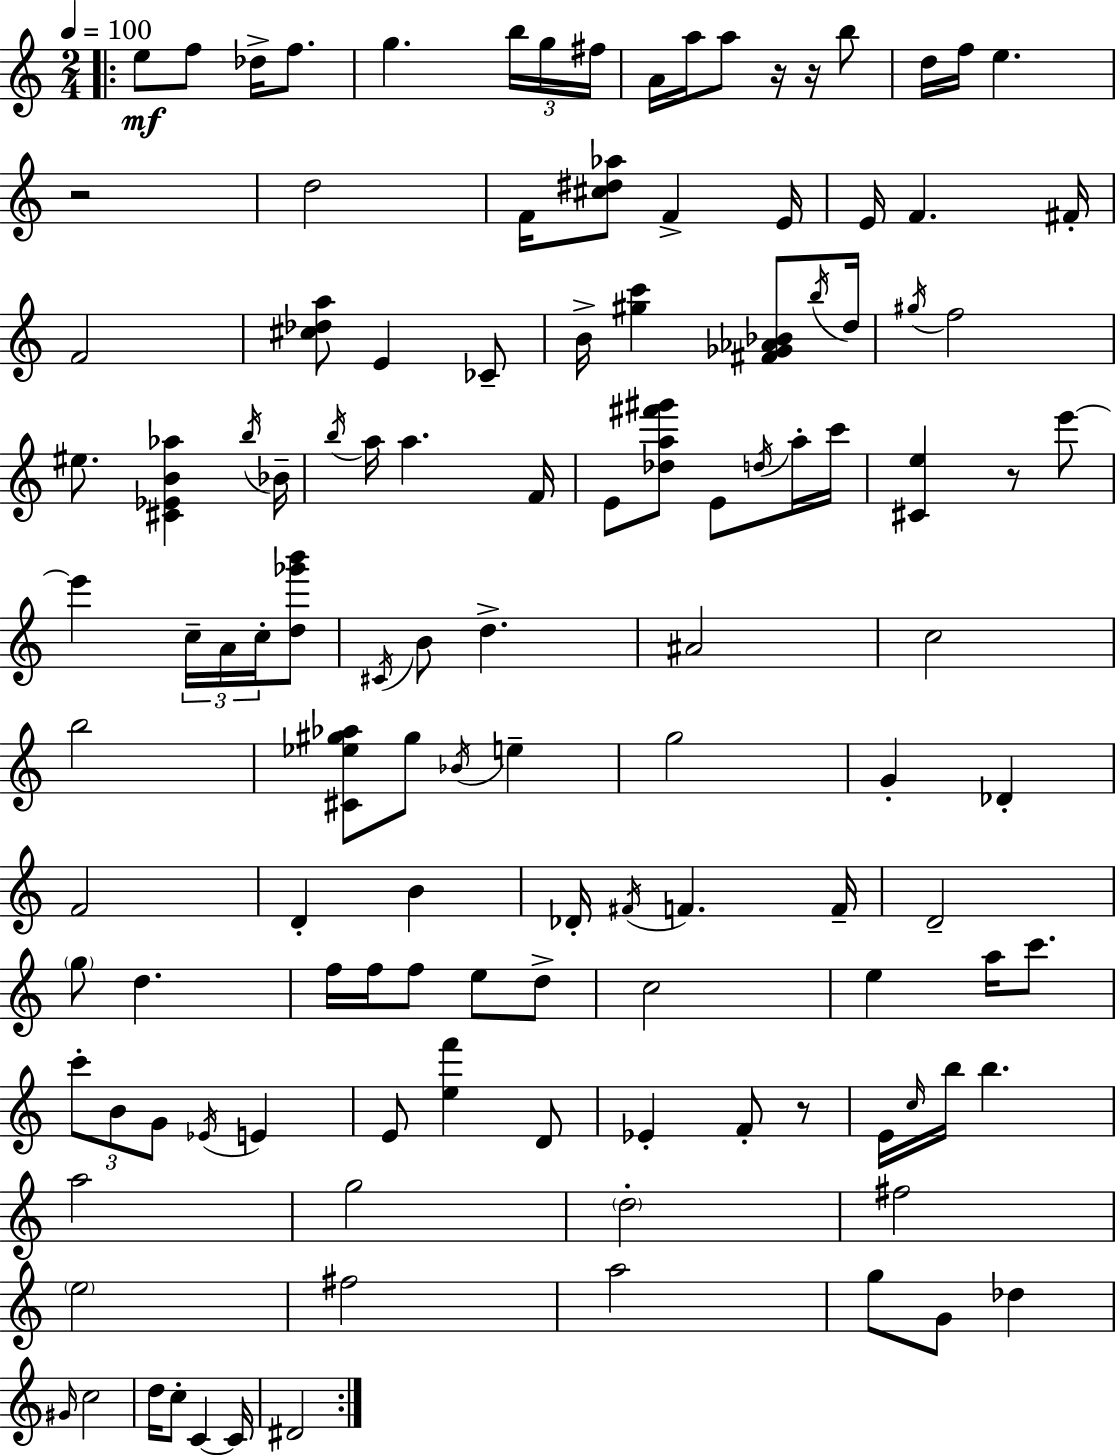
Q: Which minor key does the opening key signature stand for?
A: A minor